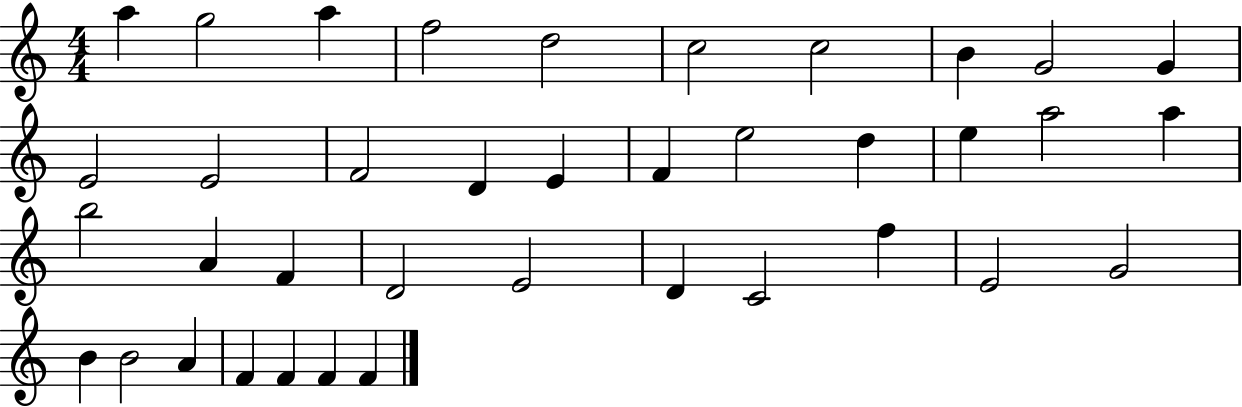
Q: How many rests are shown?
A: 0